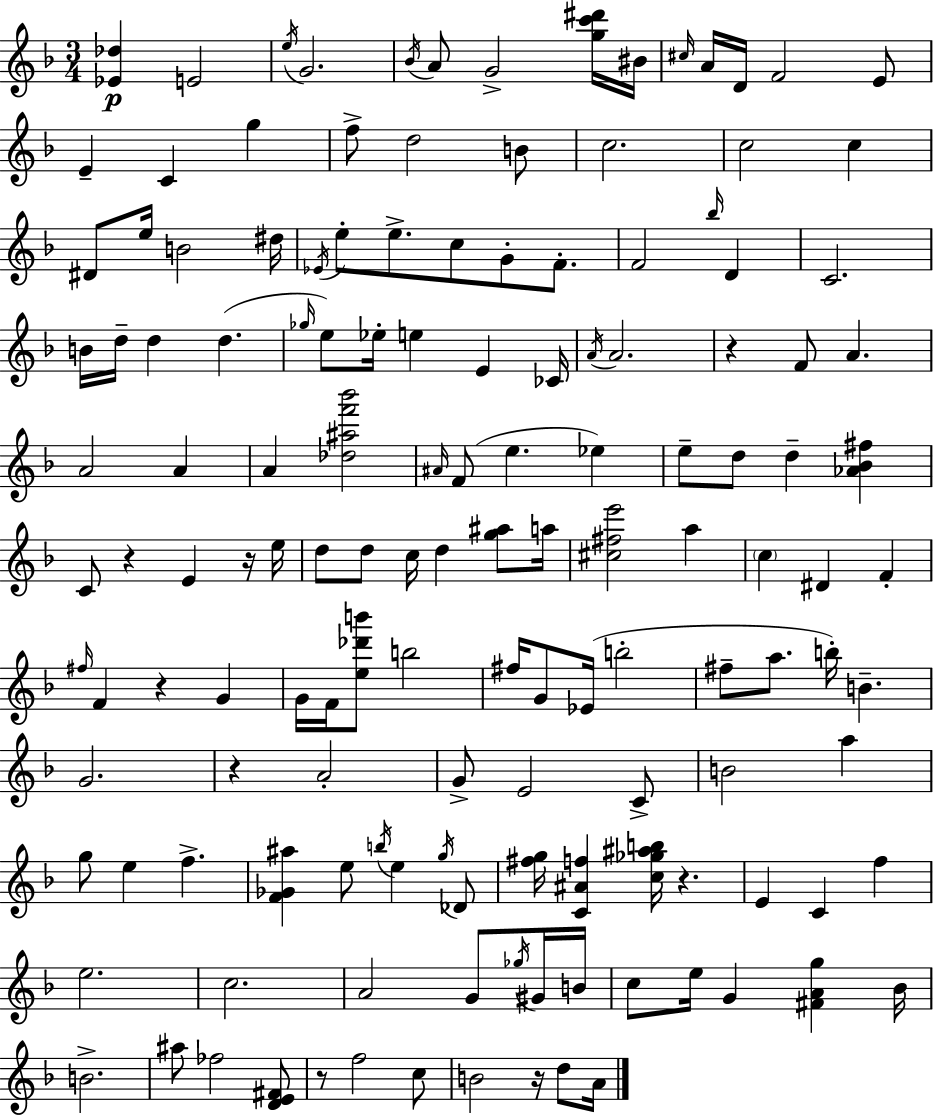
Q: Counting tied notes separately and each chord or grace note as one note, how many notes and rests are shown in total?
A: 143